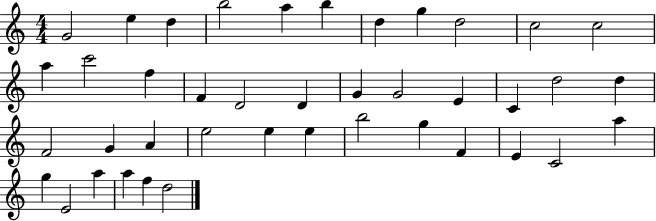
X:1
T:
M:4/4
L:1/8
K:C
G4 e2 d2 | b4 a2 b2 | d2 g2 d4 | c4 c4 |
a2 c'4 f2 | F2 D4 D2 | G2 G4 E2 | C2 d4 d2 |
F4 G2 A2 | e4 e2 e2 | b4 g2 F2 | E2 C4 a2 |
g2 E4 a2 | a2 f2 d4 |]